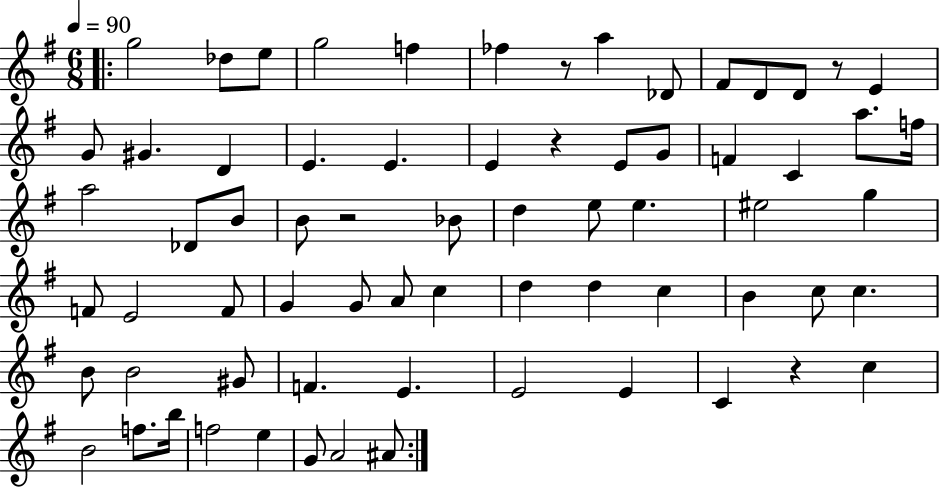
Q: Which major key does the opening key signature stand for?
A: G major